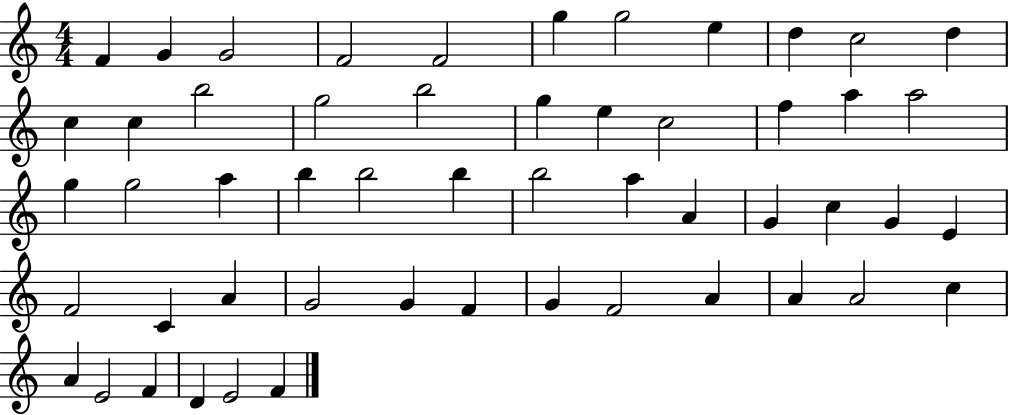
F4/q G4/q G4/h F4/h F4/h G5/q G5/h E5/q D5/q C5/h D5/q C5/q C5/q B5/h G5/h B5/h G5/q E5/q C5/h F5/q A5/q A5/h G5/q G5/h A5/q B5/q B5/h B5/q B5/h A5/q A4/q G4/q C5/q G4/q E4/q F4/h C4/q A4/q G4/h G4/q F4/q G4/q F4/h A4/q A4/q A4/h C5/q A4/q E4/h F4/q D4/q E4/h F4/q